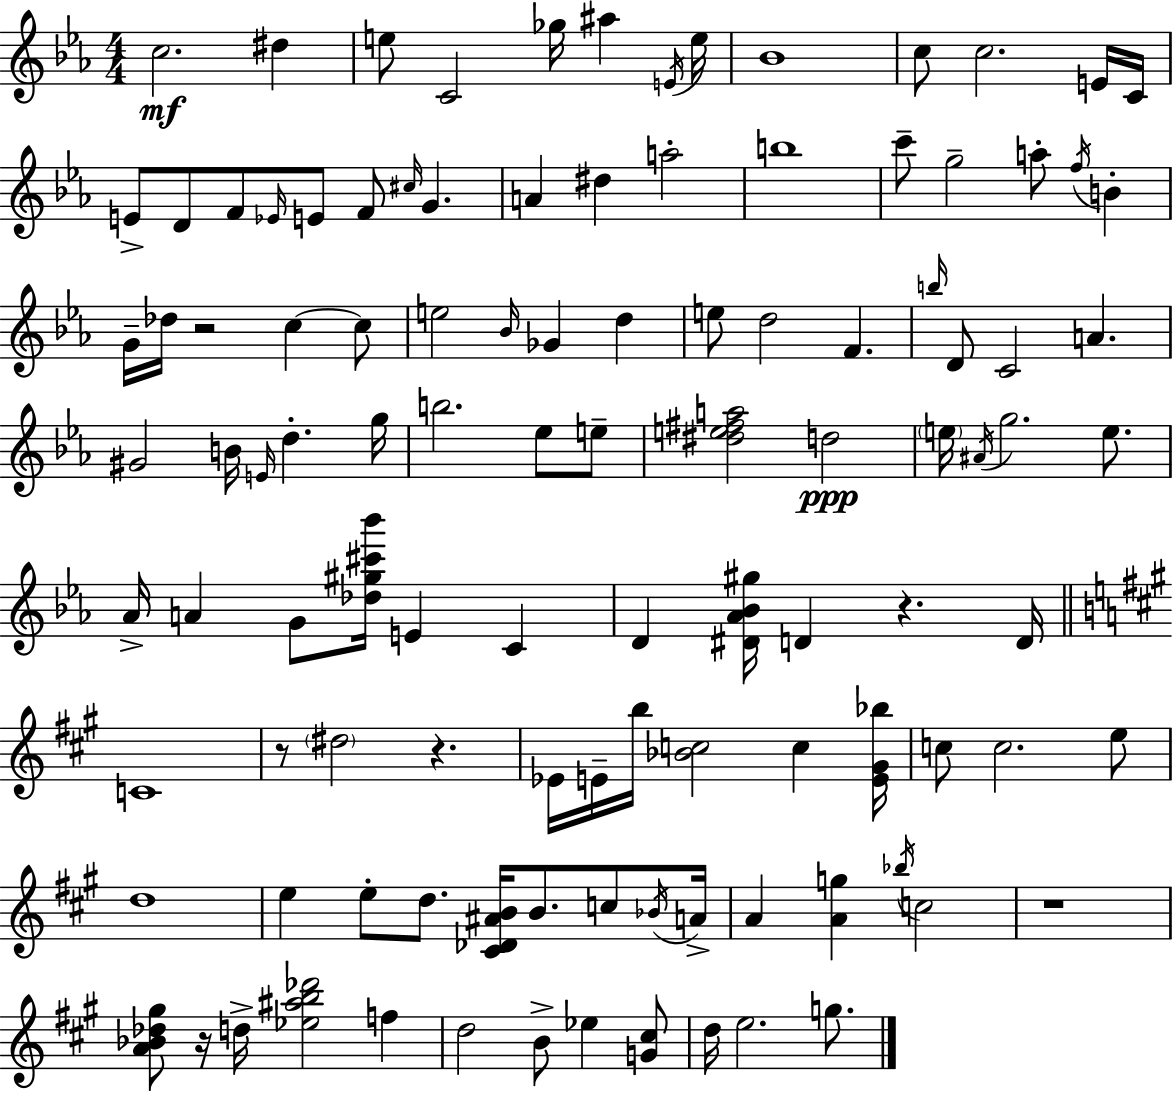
C5/h. D#5/q E5/e C4/h Gb5/s A#5/q {E4/s} E5/s Bb4/w C5/e C5/h. E4/s C4/s E4/e D4/e F4/e {Eb4/s} E4/e F4/e {C#5/s} G4/q. A4/q D#5/q A5/h B5/w C6/e G5/h A5/e {F5/s} B4/q G4/s Db5/s R/h C5/q C5/e E5/h {Bb4/s} Gb4/q D5/q E5/e D5/h F4/q. {B5/s} D4/e C4/h A4/q. G#4/h B4/s {E4/s} D5/q. G5/s B5/h. Eb5/e E5/e [D#5,E5,F#5,A5]/h D5/h E5/s {A#4/s} G5/h. E5/e. Ab4/s A4/q G4/e [Db5,G#5,C#6,Bb6]/s E4/q C4/q D4/q [D#4,Ab4,Bb4,G#5]/s D4/q R/q. D4/s C4/w R/e D#5/h R/q. Eb4/s E4/s B5/s [Bb4,C5]/h C5/q [E4,G#4,Bb5]/s C5/e C5/h. E5/e D5/w E5/q E5/e D5/e. [C#4,Db4,A#4,B4]/s B4/e. C5/e {Bb4/s} A4/s A4/q [A4,G5]/q {Bb5/s} C5/h R/w [A4,Bb4,Db5,G#5]/e R/s D5/s [Eb5,A#5,B5,Db6]/h F5/q D5/h B4/e Eb5/q [G4,C#5]/e D5/s E5/h. G5/e.